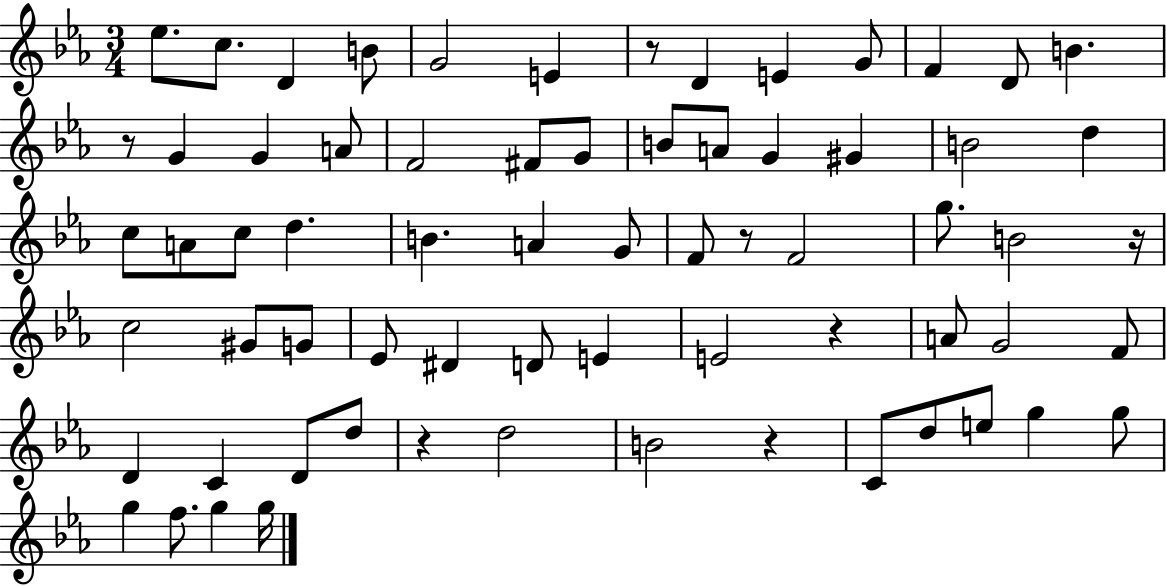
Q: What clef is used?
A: treble